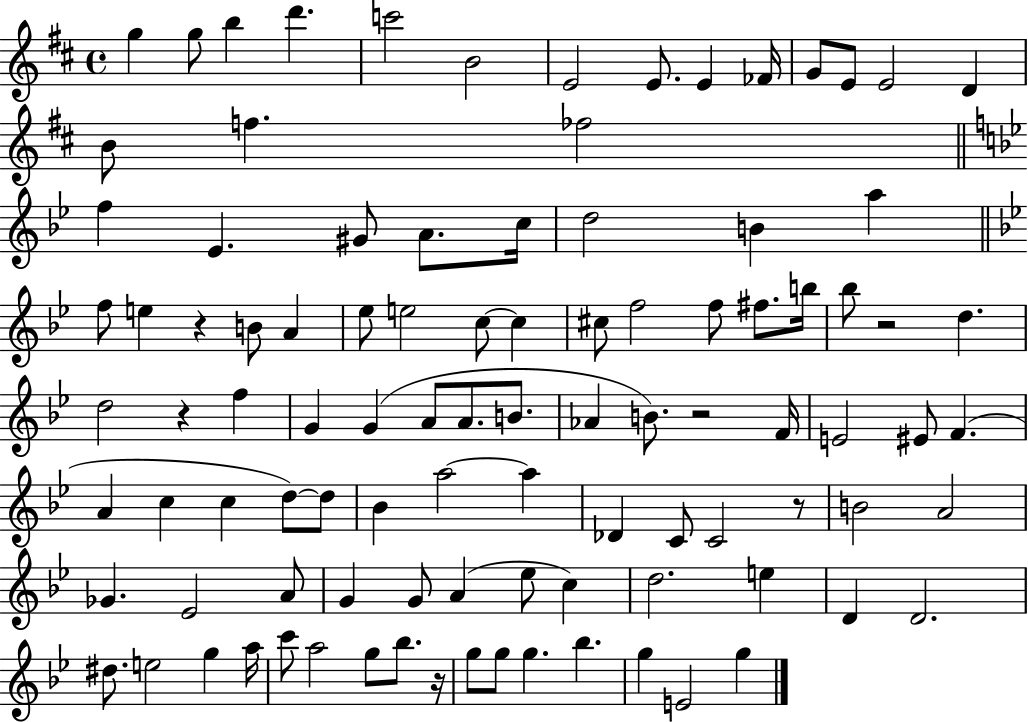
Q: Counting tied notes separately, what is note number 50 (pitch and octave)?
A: F4